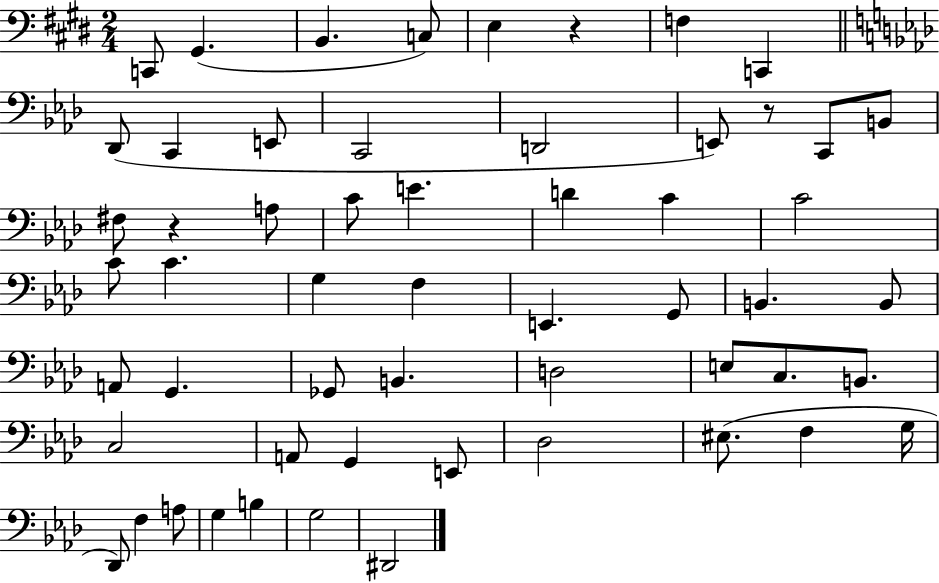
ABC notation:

X:1
T:
M:2/4
L:1/8
K:E clef=bass
=C,, (G,,3 | B,,3 =C,) | E,2 z2 | =F,2 =C,,2 ||
K:Ab clef=bass
(D,, C,,2 =E,, | C,,4 | =D,,4 | =E,,) z C,, =B,, |
^F, z2 =A, | C =E3 | =D2 C2 | C4 |
C C3 | G,2 F,2 | =E,,3 G,, | =B,,3 =B,, |
=A,, G,,3 | _G,, =B,,3 | =D,4 | =E, C,3/2 =B,,3/2 |
C,4 | =A,, G,,2 =E,, | D,4 | (^E,3/2 F,2 G,/2 |
D,,) F,2 =A, | G,2 =B,2 | G,4 | ^D,,4 |]